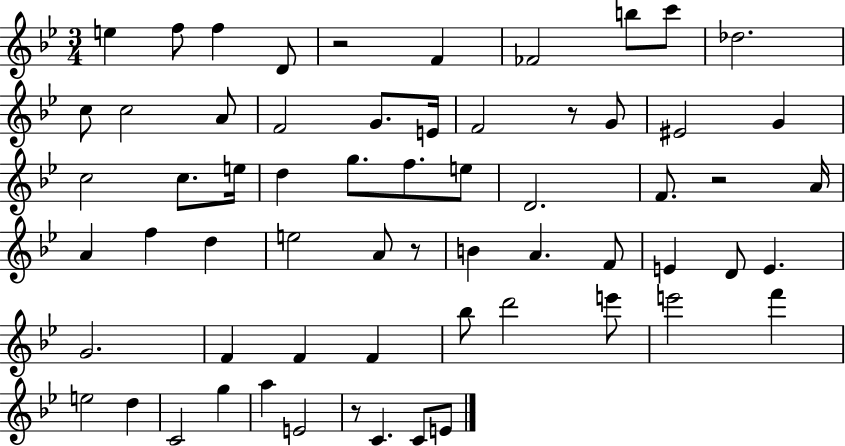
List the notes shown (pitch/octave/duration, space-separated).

E5/q F5/e F5/q D4/e R/h F4/q Fb4/h B5/e C6/e Db5/h. C5/e C5/h A4/e F4/h G4/e. E4/s F4/h R/e G4/e E#4/h G4/q C5/h C5/e. E5/s D5/q G5/e. F5/e. E5/e D4/h. F4/e. R/h A4/s A4/q F5/q D5/q E5/h A4/e R/e B4/q A4/q. F4/e E4/q D4/e E4/q. G4/h. F4/q F4/q F4/q Bb5/e D6/h E6/e E6/h F6/q E5/h D5/q C4/h G5/q A5/q E4/h R/e C4/q. C4/e E4/e